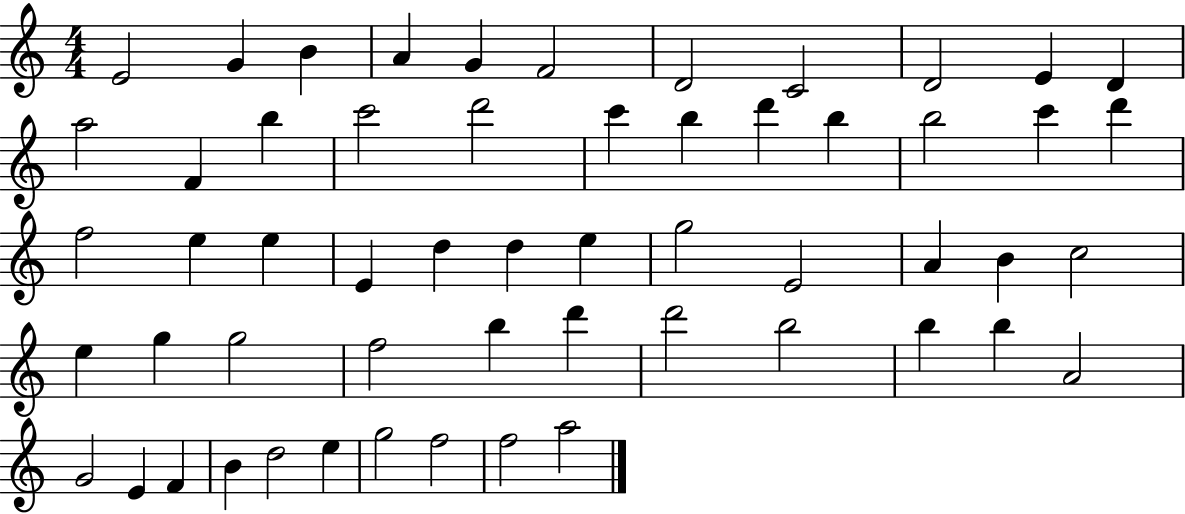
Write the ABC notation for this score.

X:1
T:
M:4/4
L:1/8
K:C
E4 G2 B2 | A2 G2 F4 | D4 C4 | D4 E2 D2 |
a4 F2 b2 | c'4 d'4 | c'2 b2 d'2 b2 | b4 c'2 d'2 |
f4 e2 e2 | E2 d2 d2 e2 | g4 E4 | A2 B2 c4 |
e2 g2 g4 | f4 b2 d'2 | d'4 b4 | b2 b2 A4 |
G4 E2 F2 | B2 d4 e2 | g4 f4 | f4 a4 |]